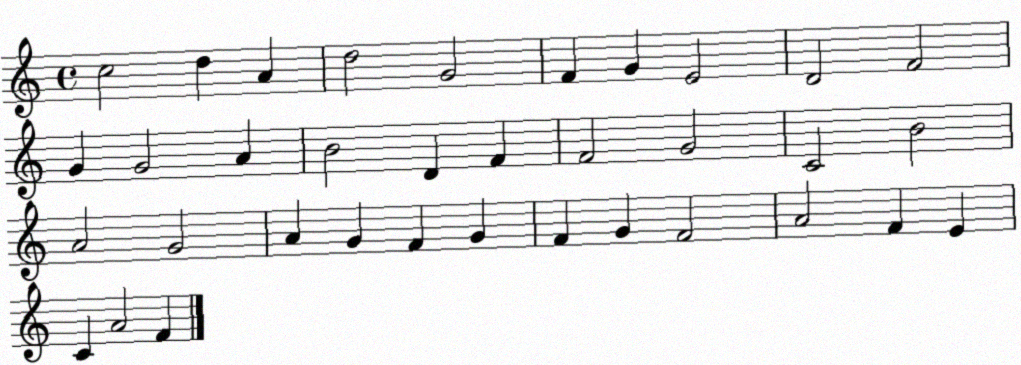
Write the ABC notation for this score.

X:1
T:
M:C
L:1/8
K:C
c4 d2 A2 | d4 G4 | F2 G2 E4 | D4 F4 |
G2 G4 A2 | B4 D2 F2 | F4 G4 | C4 B4 |
A4 G4 | A2 G2 F2 G2 | F2 G2 F4 | A4 F2 E2 |
C2 A4 F2 |]